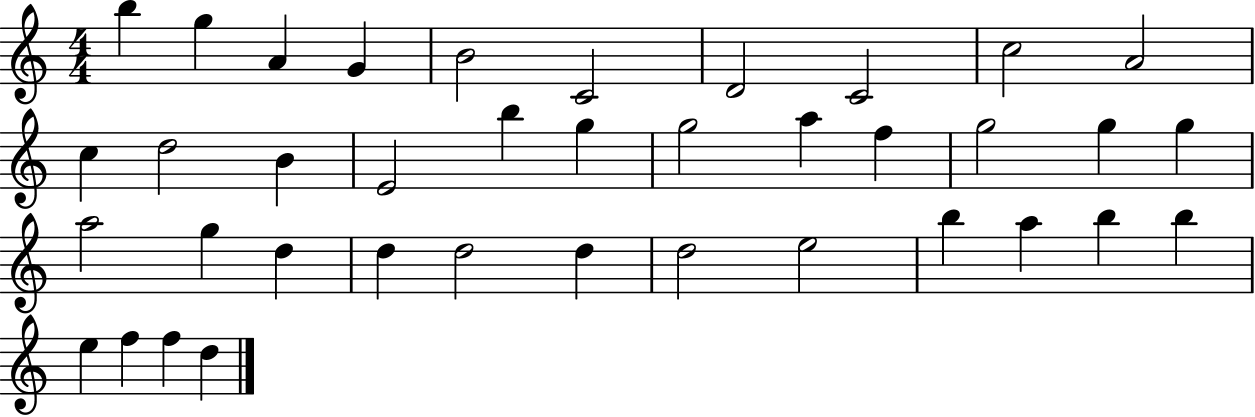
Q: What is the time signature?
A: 4/4